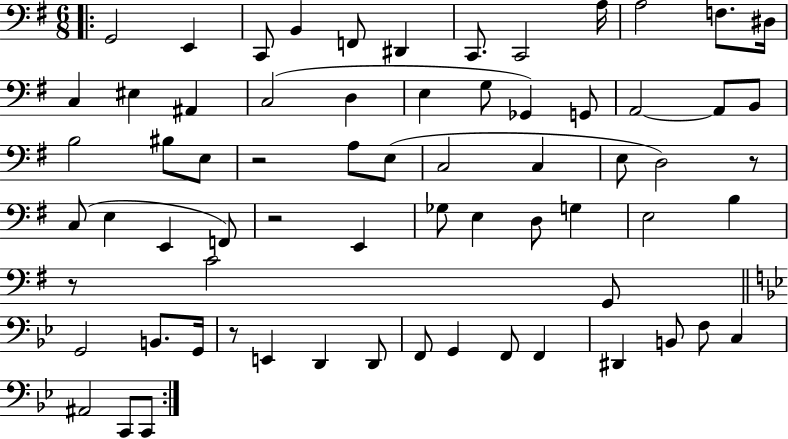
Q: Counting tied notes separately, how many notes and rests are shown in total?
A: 68